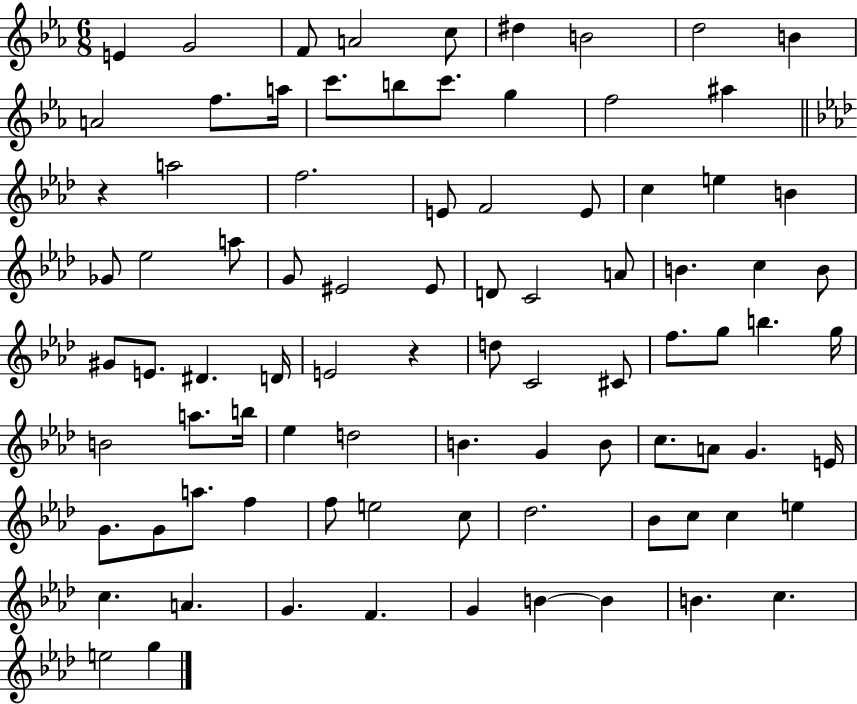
E4/q G4/h F4/e A4/h C5/e D#5/q B4/h D5/h B4/q A4/h F5/e. A5/s C6/e. B5/e C6/e. G5/q F5/h A#5/q R/q A5/h F5/h. E4/e F4/h E4/e C5/q E5/q B4/q Gb4/e Eb5/h A5/e G4/e E#4/h E#4/e D4/e C4/h A4/e B4/q. C5/q B4/e G#4/e E4/e. D#4/q. D4/s E4/h R/q D5/e C4/h C#4/e F5/e. G5/e B5/q. G5/s B4/h A5/e. B5/s Eb5/q D5/h B4/q. G4/q B4/e C5/e. A4/e G4/q. E4/s G4/e. G4/e A5/e. F5/q F5/e E5/h C5/e Db5/h. Bb4/e C5/e C5/q E5/q C5/q. A4/q. G4/q. F4/q. G4/q B4/q B4/q B4/q. C5/q. E5/h G5/q